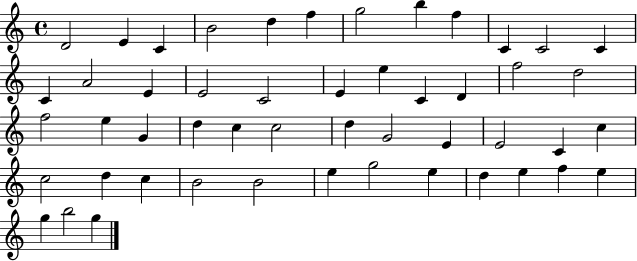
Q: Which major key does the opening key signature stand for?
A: C major